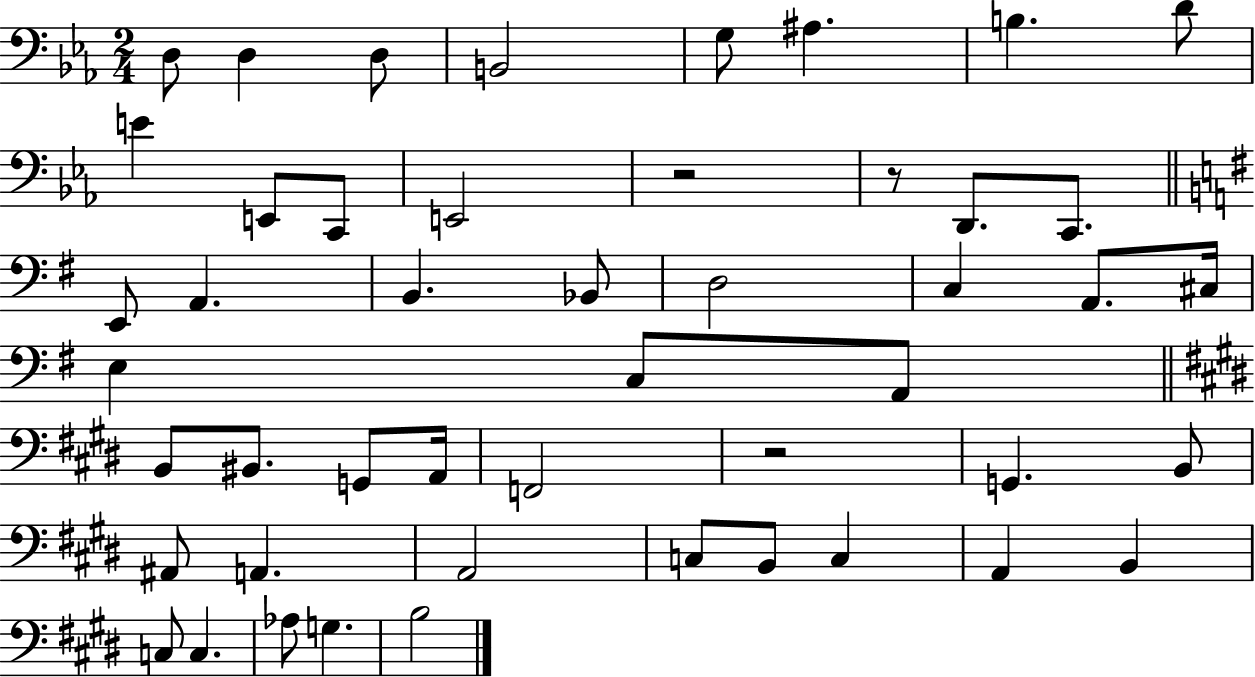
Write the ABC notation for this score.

X:1
T:
M:2/4
L:1/8
K:Eb clef=bass
D, D,2 D, | =B,,4 | G, ^A,3 | =B,3 D |
=E2 =E,, C,, | =E,,4 | z4 | z D,,3/2 C,,3/2 ||
K:G clef=bass
E,, A,,3 | B,,3 _B,, | D,4 | C,2 A,,3/2 ^C,/2 |
E,2 C, A,, ||
K:E clef=bass
B,, ^B,,3/2 =G,, A,,/2 | =F,,4 | z4 | =G,,3 B,, |
^A,, =A,,3 | A,,4 | =C, B,, =C,2 | A,,2 B,,2 |
=C, =C,3 | _A, =G,3 | B,4 |]